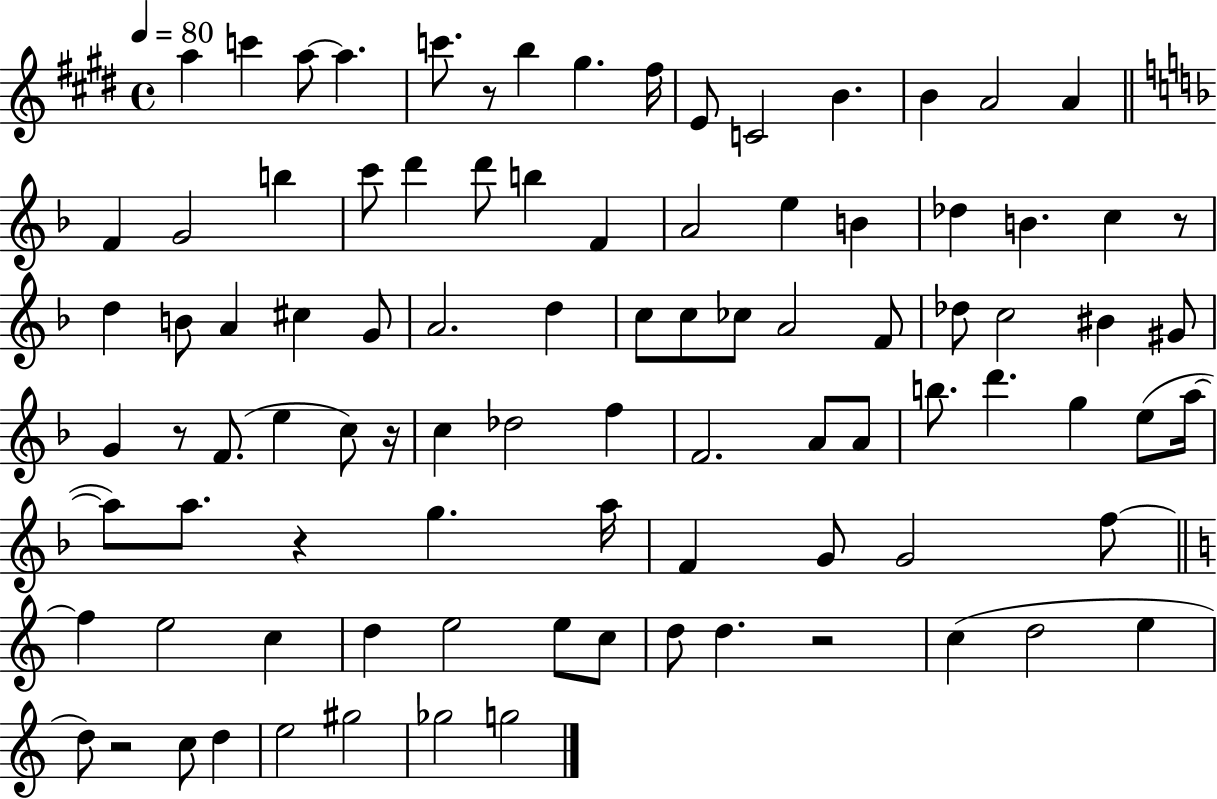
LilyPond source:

{
  \clef treble
  \time 4/4
  \defaultTimeSignature
  \key e \major
  \tempo 4 = 80
  a''4 c'''4 a''8~ a''4. | c'''8. r8 b''4 gis''4. fis''16 | e'8 c'2 b'4. | b'4 a'2 a'4 | \break \bar "||" \break \key d \minor f'4 g'2 b''4 | c'''8 d'''4 d'''8 b''4 f'4 | a'2 e''4 b'4 | des''4 b'4. c''4 r8 | \break d''4 b'8 a'4 cis''4 g'8 | a'2. d''4 | c''8 c''8 ces''8 a'2 f'8 | des''8 c''2 bis'4 gis'8 | \break g'4 r8 f'8.( e''4 c''8) r16 | c''4 des''2 f''4 | f'2. a'8 a'8 | b''8. d'''4. g''4 e''8( a''16~ | \break a''8) a''8. r4 g''4. a''16 | f'4 g'8 g'2 f''8~ | \bar "||" \break \key a \minor f''4 e''2 c''4 | d''4 e''2 e''8 c''8 | d''8 d''4. r2 | c''4( d''2 e''4 | \break d''8) r2 c''8 d''4 | e''2 gis''2 | ges''2 g''2 | \bar "|."
}